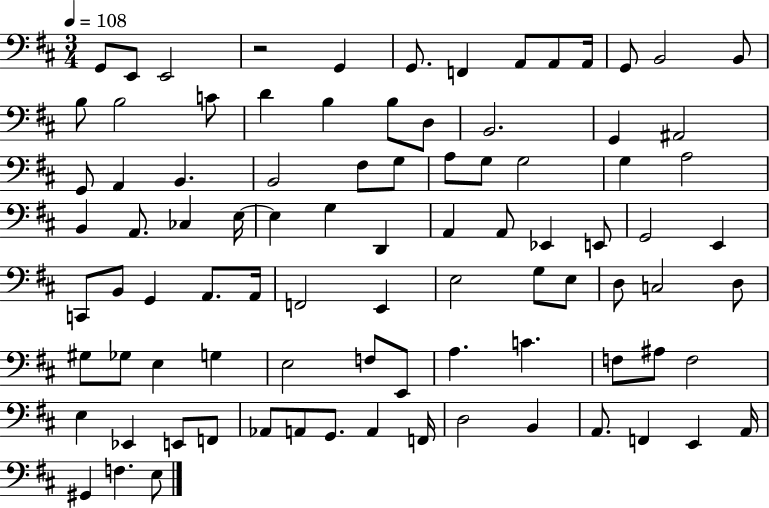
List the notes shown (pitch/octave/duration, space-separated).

G2/e E2/e E2/h R/h G2/q G2/e. F2/q A2/e A2/e A2/s G2/e B2/h B2/e B3/e B3/h C4/e D4/q B3/q B3/e D3/e B2/h. G2/q A#2/h G2/e A2/q B2/q. B2/h F#3/e G3/e A3/e G3/e G3/h G3/q A3/h B2/q A2/e. Cb3/q E3/s E3/q G3/q D2/q A2/q A2/e Eb2/q E2/e G2/h E2/q C2/e B2/e G2/q A2/e. A2/s F2/h E2/q E3/h G3/e E3/e D3/e C3/h D3/e G#3/e Gb3/e E3/q G3/q E3/h F3/e E2/e A3/q. C4/q. F3/e A#3/e F3/h E3/q Eb2/q E2/e F2/e Ab2/e A2/e G2/e. A2/q F2/s D3/h B2/q A2/e. F2/q E2/q A2/s G#2/q F3/q. E3/e